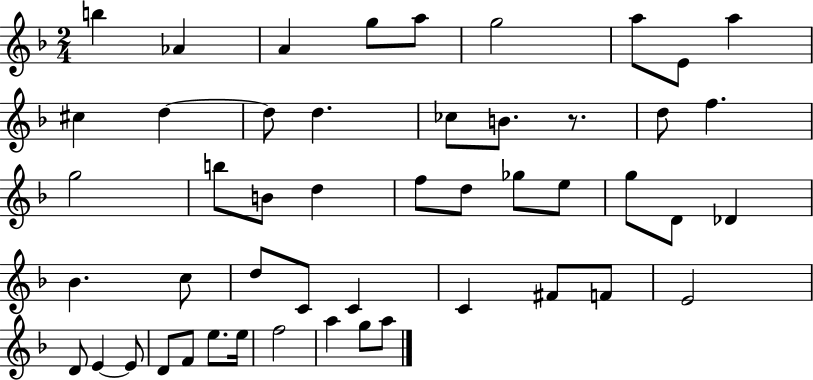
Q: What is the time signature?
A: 2/4